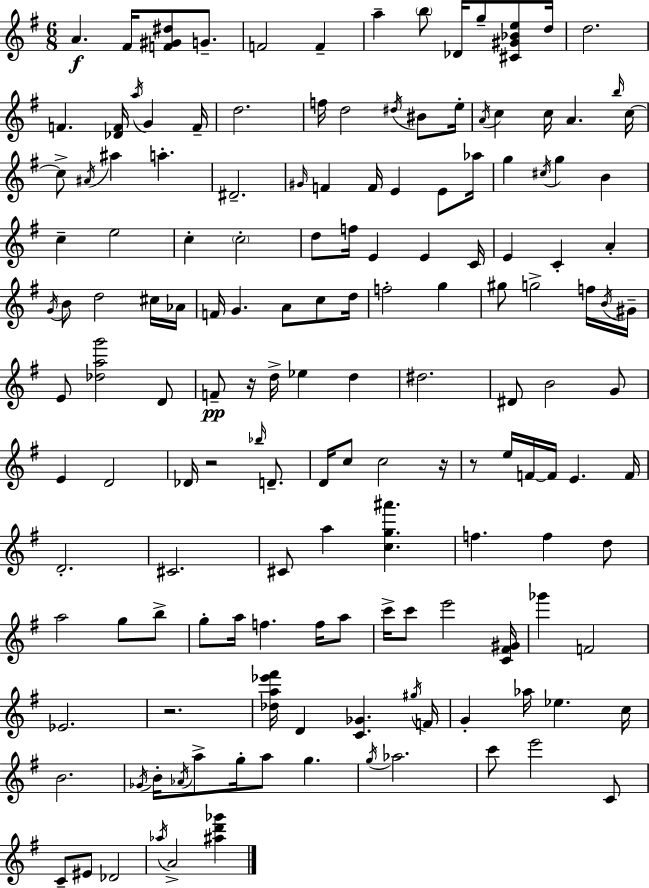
A4/q. F#4/s [F4,G#4,D#5]/e G4/e. F4/h F4/q A5/q B5/e Db4/s G5/e [C#4,G#4,Bb4,E5]/e D5/s D5/h. F4/q. [Db4,F4]/s {A5/s} G4/q F4/s D5/h. F5/s D5/h {D#5/s} B#4/e E5/s {A4/s} C5/q C5/s A4/q. {B5/s} C5/s C5/e {A#4/s} A#5/q A5/q. D#4/h. {G#4/s} F4/q F4/s E4/q E4/e Ab5/s G5/q {C#5/s} G5/q B4/q C5/q E5/h C5/q C5/h D5/e F5/s E4/q E4/q C4/s E4/q C4/q A4/q {G4/s} B4/e D5/h C#5/s Ab4/s F4/s G4/q. A4/e C5/e D5/s F5/h G5/q G#5/e G5/h F5/s {B4/s} G#4/s E4/e [Db5,A5,G6]/h D4/e F4/e R/s D5/s Eb5/q D5/q D#5/h. D#4/e B4/h G4/e E4/q D4/h Db4/s R/h {Bb5/s} D4/e. D4/s C5/e C5/h R/s R/e E5/s F4/s F4/s E4/q. F4/s D4/h. C#4/h. C#4/e A5/q [C5,G5,A#6]/q. F5/q. F5/q D5/e A5/h G5/e B5/e G5/e A5/s F5/q. F5/s A5/e C6/s C6/e E6/h [C4,F#4,G#4]/s Gb6/q F4/h Eb4/h. R/h. [Db5,A5,Eb6,F#6]/s D4/q [C4,Gb4]/q. {G#5/s} F4/s G4/q Ab5/s Eb5/q. C5/s B4/h. {Gb4/s} B4/s {Ab4/s} A5/e G5/s A5/e G5/q. {G5/s} Ab5/h. C6/e E6/h C4/e C4/e E#4/e Db4/h {Ab5/s} A4/h [A#5,D6,Gb6]/q